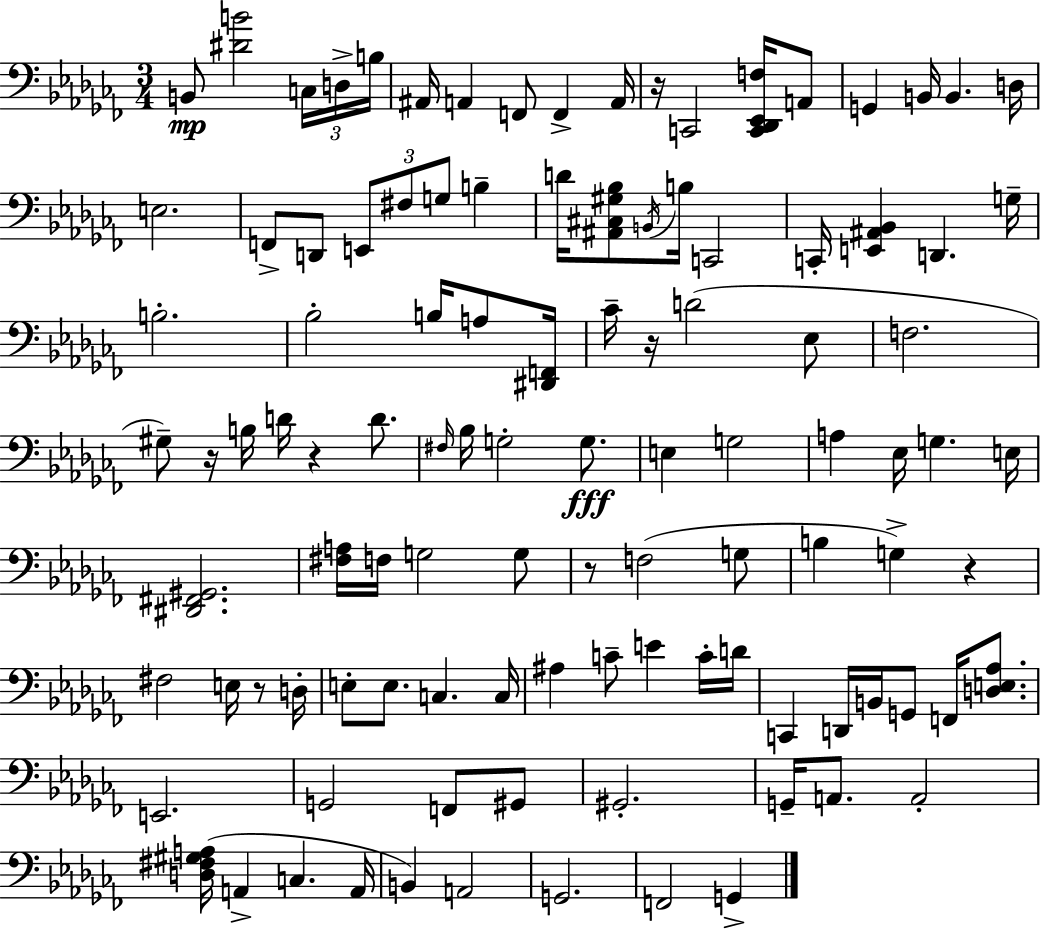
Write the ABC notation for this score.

X:1
T:
M:3/4
L:1/8
K:Abm clef=bass
!mp!=B,, [^D=B]4 (3=C,/2 !accent!=D,/2 =B,/2 | ^A,,/2 =A,,2 =F,, !accent!=F,,2 =A,,/2 | z/2 =C,,4 [=C,,D,,E,,=F,]/2 =A,, | =G,,2 =B,,/2 =B,,3 =D,/2 |
=E,6 | !accent!=F,, =D,, (3=E,, ^F, =G, !tenuto!=B,2 | =D/2 [^A,,^C,^G,B,] {/=B,,/2} =B,/2 =C,,4 | .=C,,/2 [=E,,^A,,B,,]2 =D,,3 !tenuto!=G,/2 |
.=B,6 | .B,4 =B,/2 =A, [^D,,=F,,]/2 | !tenuto!C/2 z/2 (=D4 E, | =F,6 |
!tenuto!^G,) z/2 =B,/2 =D/2 z2 =D3/2 | {^F,/2} B,/2 .=G,4 !fff!=G,3/2 | =E,2 =G,4 | =A,2 E,/2 =G,3 =E,/2 |
[^D,,^F,,^G,,]6 | [^F,=A,]/2 =F,/2 =G,4 =G, | z (=F,4 =G, | =B,2 !accent!=G,2) z2 |
^F,4 =E,/2 z .=D,/2 | .=E, =E,3/2 =C,3 =C,/2 | ^A,2 !tenuto!=C =E2 .=C/2 =D/2 | =C,,2 =D,,/2 =B,,/2 =G,, =F,,/2 [=D,=E,A,]3/2 |
=E,,6 | =G,,4 =F,, ^G,, | .^G,,6 | !tenuto!=G,,/2 =A,,3/2 .=A,,4 |
([=D,^F,^G,=A,]/2 !accent!=A,,2 =C,3 =A,,/2 | =B,,2) =A,,4 | =G,,6 | =F,,4 !accent!=G,,2 |]